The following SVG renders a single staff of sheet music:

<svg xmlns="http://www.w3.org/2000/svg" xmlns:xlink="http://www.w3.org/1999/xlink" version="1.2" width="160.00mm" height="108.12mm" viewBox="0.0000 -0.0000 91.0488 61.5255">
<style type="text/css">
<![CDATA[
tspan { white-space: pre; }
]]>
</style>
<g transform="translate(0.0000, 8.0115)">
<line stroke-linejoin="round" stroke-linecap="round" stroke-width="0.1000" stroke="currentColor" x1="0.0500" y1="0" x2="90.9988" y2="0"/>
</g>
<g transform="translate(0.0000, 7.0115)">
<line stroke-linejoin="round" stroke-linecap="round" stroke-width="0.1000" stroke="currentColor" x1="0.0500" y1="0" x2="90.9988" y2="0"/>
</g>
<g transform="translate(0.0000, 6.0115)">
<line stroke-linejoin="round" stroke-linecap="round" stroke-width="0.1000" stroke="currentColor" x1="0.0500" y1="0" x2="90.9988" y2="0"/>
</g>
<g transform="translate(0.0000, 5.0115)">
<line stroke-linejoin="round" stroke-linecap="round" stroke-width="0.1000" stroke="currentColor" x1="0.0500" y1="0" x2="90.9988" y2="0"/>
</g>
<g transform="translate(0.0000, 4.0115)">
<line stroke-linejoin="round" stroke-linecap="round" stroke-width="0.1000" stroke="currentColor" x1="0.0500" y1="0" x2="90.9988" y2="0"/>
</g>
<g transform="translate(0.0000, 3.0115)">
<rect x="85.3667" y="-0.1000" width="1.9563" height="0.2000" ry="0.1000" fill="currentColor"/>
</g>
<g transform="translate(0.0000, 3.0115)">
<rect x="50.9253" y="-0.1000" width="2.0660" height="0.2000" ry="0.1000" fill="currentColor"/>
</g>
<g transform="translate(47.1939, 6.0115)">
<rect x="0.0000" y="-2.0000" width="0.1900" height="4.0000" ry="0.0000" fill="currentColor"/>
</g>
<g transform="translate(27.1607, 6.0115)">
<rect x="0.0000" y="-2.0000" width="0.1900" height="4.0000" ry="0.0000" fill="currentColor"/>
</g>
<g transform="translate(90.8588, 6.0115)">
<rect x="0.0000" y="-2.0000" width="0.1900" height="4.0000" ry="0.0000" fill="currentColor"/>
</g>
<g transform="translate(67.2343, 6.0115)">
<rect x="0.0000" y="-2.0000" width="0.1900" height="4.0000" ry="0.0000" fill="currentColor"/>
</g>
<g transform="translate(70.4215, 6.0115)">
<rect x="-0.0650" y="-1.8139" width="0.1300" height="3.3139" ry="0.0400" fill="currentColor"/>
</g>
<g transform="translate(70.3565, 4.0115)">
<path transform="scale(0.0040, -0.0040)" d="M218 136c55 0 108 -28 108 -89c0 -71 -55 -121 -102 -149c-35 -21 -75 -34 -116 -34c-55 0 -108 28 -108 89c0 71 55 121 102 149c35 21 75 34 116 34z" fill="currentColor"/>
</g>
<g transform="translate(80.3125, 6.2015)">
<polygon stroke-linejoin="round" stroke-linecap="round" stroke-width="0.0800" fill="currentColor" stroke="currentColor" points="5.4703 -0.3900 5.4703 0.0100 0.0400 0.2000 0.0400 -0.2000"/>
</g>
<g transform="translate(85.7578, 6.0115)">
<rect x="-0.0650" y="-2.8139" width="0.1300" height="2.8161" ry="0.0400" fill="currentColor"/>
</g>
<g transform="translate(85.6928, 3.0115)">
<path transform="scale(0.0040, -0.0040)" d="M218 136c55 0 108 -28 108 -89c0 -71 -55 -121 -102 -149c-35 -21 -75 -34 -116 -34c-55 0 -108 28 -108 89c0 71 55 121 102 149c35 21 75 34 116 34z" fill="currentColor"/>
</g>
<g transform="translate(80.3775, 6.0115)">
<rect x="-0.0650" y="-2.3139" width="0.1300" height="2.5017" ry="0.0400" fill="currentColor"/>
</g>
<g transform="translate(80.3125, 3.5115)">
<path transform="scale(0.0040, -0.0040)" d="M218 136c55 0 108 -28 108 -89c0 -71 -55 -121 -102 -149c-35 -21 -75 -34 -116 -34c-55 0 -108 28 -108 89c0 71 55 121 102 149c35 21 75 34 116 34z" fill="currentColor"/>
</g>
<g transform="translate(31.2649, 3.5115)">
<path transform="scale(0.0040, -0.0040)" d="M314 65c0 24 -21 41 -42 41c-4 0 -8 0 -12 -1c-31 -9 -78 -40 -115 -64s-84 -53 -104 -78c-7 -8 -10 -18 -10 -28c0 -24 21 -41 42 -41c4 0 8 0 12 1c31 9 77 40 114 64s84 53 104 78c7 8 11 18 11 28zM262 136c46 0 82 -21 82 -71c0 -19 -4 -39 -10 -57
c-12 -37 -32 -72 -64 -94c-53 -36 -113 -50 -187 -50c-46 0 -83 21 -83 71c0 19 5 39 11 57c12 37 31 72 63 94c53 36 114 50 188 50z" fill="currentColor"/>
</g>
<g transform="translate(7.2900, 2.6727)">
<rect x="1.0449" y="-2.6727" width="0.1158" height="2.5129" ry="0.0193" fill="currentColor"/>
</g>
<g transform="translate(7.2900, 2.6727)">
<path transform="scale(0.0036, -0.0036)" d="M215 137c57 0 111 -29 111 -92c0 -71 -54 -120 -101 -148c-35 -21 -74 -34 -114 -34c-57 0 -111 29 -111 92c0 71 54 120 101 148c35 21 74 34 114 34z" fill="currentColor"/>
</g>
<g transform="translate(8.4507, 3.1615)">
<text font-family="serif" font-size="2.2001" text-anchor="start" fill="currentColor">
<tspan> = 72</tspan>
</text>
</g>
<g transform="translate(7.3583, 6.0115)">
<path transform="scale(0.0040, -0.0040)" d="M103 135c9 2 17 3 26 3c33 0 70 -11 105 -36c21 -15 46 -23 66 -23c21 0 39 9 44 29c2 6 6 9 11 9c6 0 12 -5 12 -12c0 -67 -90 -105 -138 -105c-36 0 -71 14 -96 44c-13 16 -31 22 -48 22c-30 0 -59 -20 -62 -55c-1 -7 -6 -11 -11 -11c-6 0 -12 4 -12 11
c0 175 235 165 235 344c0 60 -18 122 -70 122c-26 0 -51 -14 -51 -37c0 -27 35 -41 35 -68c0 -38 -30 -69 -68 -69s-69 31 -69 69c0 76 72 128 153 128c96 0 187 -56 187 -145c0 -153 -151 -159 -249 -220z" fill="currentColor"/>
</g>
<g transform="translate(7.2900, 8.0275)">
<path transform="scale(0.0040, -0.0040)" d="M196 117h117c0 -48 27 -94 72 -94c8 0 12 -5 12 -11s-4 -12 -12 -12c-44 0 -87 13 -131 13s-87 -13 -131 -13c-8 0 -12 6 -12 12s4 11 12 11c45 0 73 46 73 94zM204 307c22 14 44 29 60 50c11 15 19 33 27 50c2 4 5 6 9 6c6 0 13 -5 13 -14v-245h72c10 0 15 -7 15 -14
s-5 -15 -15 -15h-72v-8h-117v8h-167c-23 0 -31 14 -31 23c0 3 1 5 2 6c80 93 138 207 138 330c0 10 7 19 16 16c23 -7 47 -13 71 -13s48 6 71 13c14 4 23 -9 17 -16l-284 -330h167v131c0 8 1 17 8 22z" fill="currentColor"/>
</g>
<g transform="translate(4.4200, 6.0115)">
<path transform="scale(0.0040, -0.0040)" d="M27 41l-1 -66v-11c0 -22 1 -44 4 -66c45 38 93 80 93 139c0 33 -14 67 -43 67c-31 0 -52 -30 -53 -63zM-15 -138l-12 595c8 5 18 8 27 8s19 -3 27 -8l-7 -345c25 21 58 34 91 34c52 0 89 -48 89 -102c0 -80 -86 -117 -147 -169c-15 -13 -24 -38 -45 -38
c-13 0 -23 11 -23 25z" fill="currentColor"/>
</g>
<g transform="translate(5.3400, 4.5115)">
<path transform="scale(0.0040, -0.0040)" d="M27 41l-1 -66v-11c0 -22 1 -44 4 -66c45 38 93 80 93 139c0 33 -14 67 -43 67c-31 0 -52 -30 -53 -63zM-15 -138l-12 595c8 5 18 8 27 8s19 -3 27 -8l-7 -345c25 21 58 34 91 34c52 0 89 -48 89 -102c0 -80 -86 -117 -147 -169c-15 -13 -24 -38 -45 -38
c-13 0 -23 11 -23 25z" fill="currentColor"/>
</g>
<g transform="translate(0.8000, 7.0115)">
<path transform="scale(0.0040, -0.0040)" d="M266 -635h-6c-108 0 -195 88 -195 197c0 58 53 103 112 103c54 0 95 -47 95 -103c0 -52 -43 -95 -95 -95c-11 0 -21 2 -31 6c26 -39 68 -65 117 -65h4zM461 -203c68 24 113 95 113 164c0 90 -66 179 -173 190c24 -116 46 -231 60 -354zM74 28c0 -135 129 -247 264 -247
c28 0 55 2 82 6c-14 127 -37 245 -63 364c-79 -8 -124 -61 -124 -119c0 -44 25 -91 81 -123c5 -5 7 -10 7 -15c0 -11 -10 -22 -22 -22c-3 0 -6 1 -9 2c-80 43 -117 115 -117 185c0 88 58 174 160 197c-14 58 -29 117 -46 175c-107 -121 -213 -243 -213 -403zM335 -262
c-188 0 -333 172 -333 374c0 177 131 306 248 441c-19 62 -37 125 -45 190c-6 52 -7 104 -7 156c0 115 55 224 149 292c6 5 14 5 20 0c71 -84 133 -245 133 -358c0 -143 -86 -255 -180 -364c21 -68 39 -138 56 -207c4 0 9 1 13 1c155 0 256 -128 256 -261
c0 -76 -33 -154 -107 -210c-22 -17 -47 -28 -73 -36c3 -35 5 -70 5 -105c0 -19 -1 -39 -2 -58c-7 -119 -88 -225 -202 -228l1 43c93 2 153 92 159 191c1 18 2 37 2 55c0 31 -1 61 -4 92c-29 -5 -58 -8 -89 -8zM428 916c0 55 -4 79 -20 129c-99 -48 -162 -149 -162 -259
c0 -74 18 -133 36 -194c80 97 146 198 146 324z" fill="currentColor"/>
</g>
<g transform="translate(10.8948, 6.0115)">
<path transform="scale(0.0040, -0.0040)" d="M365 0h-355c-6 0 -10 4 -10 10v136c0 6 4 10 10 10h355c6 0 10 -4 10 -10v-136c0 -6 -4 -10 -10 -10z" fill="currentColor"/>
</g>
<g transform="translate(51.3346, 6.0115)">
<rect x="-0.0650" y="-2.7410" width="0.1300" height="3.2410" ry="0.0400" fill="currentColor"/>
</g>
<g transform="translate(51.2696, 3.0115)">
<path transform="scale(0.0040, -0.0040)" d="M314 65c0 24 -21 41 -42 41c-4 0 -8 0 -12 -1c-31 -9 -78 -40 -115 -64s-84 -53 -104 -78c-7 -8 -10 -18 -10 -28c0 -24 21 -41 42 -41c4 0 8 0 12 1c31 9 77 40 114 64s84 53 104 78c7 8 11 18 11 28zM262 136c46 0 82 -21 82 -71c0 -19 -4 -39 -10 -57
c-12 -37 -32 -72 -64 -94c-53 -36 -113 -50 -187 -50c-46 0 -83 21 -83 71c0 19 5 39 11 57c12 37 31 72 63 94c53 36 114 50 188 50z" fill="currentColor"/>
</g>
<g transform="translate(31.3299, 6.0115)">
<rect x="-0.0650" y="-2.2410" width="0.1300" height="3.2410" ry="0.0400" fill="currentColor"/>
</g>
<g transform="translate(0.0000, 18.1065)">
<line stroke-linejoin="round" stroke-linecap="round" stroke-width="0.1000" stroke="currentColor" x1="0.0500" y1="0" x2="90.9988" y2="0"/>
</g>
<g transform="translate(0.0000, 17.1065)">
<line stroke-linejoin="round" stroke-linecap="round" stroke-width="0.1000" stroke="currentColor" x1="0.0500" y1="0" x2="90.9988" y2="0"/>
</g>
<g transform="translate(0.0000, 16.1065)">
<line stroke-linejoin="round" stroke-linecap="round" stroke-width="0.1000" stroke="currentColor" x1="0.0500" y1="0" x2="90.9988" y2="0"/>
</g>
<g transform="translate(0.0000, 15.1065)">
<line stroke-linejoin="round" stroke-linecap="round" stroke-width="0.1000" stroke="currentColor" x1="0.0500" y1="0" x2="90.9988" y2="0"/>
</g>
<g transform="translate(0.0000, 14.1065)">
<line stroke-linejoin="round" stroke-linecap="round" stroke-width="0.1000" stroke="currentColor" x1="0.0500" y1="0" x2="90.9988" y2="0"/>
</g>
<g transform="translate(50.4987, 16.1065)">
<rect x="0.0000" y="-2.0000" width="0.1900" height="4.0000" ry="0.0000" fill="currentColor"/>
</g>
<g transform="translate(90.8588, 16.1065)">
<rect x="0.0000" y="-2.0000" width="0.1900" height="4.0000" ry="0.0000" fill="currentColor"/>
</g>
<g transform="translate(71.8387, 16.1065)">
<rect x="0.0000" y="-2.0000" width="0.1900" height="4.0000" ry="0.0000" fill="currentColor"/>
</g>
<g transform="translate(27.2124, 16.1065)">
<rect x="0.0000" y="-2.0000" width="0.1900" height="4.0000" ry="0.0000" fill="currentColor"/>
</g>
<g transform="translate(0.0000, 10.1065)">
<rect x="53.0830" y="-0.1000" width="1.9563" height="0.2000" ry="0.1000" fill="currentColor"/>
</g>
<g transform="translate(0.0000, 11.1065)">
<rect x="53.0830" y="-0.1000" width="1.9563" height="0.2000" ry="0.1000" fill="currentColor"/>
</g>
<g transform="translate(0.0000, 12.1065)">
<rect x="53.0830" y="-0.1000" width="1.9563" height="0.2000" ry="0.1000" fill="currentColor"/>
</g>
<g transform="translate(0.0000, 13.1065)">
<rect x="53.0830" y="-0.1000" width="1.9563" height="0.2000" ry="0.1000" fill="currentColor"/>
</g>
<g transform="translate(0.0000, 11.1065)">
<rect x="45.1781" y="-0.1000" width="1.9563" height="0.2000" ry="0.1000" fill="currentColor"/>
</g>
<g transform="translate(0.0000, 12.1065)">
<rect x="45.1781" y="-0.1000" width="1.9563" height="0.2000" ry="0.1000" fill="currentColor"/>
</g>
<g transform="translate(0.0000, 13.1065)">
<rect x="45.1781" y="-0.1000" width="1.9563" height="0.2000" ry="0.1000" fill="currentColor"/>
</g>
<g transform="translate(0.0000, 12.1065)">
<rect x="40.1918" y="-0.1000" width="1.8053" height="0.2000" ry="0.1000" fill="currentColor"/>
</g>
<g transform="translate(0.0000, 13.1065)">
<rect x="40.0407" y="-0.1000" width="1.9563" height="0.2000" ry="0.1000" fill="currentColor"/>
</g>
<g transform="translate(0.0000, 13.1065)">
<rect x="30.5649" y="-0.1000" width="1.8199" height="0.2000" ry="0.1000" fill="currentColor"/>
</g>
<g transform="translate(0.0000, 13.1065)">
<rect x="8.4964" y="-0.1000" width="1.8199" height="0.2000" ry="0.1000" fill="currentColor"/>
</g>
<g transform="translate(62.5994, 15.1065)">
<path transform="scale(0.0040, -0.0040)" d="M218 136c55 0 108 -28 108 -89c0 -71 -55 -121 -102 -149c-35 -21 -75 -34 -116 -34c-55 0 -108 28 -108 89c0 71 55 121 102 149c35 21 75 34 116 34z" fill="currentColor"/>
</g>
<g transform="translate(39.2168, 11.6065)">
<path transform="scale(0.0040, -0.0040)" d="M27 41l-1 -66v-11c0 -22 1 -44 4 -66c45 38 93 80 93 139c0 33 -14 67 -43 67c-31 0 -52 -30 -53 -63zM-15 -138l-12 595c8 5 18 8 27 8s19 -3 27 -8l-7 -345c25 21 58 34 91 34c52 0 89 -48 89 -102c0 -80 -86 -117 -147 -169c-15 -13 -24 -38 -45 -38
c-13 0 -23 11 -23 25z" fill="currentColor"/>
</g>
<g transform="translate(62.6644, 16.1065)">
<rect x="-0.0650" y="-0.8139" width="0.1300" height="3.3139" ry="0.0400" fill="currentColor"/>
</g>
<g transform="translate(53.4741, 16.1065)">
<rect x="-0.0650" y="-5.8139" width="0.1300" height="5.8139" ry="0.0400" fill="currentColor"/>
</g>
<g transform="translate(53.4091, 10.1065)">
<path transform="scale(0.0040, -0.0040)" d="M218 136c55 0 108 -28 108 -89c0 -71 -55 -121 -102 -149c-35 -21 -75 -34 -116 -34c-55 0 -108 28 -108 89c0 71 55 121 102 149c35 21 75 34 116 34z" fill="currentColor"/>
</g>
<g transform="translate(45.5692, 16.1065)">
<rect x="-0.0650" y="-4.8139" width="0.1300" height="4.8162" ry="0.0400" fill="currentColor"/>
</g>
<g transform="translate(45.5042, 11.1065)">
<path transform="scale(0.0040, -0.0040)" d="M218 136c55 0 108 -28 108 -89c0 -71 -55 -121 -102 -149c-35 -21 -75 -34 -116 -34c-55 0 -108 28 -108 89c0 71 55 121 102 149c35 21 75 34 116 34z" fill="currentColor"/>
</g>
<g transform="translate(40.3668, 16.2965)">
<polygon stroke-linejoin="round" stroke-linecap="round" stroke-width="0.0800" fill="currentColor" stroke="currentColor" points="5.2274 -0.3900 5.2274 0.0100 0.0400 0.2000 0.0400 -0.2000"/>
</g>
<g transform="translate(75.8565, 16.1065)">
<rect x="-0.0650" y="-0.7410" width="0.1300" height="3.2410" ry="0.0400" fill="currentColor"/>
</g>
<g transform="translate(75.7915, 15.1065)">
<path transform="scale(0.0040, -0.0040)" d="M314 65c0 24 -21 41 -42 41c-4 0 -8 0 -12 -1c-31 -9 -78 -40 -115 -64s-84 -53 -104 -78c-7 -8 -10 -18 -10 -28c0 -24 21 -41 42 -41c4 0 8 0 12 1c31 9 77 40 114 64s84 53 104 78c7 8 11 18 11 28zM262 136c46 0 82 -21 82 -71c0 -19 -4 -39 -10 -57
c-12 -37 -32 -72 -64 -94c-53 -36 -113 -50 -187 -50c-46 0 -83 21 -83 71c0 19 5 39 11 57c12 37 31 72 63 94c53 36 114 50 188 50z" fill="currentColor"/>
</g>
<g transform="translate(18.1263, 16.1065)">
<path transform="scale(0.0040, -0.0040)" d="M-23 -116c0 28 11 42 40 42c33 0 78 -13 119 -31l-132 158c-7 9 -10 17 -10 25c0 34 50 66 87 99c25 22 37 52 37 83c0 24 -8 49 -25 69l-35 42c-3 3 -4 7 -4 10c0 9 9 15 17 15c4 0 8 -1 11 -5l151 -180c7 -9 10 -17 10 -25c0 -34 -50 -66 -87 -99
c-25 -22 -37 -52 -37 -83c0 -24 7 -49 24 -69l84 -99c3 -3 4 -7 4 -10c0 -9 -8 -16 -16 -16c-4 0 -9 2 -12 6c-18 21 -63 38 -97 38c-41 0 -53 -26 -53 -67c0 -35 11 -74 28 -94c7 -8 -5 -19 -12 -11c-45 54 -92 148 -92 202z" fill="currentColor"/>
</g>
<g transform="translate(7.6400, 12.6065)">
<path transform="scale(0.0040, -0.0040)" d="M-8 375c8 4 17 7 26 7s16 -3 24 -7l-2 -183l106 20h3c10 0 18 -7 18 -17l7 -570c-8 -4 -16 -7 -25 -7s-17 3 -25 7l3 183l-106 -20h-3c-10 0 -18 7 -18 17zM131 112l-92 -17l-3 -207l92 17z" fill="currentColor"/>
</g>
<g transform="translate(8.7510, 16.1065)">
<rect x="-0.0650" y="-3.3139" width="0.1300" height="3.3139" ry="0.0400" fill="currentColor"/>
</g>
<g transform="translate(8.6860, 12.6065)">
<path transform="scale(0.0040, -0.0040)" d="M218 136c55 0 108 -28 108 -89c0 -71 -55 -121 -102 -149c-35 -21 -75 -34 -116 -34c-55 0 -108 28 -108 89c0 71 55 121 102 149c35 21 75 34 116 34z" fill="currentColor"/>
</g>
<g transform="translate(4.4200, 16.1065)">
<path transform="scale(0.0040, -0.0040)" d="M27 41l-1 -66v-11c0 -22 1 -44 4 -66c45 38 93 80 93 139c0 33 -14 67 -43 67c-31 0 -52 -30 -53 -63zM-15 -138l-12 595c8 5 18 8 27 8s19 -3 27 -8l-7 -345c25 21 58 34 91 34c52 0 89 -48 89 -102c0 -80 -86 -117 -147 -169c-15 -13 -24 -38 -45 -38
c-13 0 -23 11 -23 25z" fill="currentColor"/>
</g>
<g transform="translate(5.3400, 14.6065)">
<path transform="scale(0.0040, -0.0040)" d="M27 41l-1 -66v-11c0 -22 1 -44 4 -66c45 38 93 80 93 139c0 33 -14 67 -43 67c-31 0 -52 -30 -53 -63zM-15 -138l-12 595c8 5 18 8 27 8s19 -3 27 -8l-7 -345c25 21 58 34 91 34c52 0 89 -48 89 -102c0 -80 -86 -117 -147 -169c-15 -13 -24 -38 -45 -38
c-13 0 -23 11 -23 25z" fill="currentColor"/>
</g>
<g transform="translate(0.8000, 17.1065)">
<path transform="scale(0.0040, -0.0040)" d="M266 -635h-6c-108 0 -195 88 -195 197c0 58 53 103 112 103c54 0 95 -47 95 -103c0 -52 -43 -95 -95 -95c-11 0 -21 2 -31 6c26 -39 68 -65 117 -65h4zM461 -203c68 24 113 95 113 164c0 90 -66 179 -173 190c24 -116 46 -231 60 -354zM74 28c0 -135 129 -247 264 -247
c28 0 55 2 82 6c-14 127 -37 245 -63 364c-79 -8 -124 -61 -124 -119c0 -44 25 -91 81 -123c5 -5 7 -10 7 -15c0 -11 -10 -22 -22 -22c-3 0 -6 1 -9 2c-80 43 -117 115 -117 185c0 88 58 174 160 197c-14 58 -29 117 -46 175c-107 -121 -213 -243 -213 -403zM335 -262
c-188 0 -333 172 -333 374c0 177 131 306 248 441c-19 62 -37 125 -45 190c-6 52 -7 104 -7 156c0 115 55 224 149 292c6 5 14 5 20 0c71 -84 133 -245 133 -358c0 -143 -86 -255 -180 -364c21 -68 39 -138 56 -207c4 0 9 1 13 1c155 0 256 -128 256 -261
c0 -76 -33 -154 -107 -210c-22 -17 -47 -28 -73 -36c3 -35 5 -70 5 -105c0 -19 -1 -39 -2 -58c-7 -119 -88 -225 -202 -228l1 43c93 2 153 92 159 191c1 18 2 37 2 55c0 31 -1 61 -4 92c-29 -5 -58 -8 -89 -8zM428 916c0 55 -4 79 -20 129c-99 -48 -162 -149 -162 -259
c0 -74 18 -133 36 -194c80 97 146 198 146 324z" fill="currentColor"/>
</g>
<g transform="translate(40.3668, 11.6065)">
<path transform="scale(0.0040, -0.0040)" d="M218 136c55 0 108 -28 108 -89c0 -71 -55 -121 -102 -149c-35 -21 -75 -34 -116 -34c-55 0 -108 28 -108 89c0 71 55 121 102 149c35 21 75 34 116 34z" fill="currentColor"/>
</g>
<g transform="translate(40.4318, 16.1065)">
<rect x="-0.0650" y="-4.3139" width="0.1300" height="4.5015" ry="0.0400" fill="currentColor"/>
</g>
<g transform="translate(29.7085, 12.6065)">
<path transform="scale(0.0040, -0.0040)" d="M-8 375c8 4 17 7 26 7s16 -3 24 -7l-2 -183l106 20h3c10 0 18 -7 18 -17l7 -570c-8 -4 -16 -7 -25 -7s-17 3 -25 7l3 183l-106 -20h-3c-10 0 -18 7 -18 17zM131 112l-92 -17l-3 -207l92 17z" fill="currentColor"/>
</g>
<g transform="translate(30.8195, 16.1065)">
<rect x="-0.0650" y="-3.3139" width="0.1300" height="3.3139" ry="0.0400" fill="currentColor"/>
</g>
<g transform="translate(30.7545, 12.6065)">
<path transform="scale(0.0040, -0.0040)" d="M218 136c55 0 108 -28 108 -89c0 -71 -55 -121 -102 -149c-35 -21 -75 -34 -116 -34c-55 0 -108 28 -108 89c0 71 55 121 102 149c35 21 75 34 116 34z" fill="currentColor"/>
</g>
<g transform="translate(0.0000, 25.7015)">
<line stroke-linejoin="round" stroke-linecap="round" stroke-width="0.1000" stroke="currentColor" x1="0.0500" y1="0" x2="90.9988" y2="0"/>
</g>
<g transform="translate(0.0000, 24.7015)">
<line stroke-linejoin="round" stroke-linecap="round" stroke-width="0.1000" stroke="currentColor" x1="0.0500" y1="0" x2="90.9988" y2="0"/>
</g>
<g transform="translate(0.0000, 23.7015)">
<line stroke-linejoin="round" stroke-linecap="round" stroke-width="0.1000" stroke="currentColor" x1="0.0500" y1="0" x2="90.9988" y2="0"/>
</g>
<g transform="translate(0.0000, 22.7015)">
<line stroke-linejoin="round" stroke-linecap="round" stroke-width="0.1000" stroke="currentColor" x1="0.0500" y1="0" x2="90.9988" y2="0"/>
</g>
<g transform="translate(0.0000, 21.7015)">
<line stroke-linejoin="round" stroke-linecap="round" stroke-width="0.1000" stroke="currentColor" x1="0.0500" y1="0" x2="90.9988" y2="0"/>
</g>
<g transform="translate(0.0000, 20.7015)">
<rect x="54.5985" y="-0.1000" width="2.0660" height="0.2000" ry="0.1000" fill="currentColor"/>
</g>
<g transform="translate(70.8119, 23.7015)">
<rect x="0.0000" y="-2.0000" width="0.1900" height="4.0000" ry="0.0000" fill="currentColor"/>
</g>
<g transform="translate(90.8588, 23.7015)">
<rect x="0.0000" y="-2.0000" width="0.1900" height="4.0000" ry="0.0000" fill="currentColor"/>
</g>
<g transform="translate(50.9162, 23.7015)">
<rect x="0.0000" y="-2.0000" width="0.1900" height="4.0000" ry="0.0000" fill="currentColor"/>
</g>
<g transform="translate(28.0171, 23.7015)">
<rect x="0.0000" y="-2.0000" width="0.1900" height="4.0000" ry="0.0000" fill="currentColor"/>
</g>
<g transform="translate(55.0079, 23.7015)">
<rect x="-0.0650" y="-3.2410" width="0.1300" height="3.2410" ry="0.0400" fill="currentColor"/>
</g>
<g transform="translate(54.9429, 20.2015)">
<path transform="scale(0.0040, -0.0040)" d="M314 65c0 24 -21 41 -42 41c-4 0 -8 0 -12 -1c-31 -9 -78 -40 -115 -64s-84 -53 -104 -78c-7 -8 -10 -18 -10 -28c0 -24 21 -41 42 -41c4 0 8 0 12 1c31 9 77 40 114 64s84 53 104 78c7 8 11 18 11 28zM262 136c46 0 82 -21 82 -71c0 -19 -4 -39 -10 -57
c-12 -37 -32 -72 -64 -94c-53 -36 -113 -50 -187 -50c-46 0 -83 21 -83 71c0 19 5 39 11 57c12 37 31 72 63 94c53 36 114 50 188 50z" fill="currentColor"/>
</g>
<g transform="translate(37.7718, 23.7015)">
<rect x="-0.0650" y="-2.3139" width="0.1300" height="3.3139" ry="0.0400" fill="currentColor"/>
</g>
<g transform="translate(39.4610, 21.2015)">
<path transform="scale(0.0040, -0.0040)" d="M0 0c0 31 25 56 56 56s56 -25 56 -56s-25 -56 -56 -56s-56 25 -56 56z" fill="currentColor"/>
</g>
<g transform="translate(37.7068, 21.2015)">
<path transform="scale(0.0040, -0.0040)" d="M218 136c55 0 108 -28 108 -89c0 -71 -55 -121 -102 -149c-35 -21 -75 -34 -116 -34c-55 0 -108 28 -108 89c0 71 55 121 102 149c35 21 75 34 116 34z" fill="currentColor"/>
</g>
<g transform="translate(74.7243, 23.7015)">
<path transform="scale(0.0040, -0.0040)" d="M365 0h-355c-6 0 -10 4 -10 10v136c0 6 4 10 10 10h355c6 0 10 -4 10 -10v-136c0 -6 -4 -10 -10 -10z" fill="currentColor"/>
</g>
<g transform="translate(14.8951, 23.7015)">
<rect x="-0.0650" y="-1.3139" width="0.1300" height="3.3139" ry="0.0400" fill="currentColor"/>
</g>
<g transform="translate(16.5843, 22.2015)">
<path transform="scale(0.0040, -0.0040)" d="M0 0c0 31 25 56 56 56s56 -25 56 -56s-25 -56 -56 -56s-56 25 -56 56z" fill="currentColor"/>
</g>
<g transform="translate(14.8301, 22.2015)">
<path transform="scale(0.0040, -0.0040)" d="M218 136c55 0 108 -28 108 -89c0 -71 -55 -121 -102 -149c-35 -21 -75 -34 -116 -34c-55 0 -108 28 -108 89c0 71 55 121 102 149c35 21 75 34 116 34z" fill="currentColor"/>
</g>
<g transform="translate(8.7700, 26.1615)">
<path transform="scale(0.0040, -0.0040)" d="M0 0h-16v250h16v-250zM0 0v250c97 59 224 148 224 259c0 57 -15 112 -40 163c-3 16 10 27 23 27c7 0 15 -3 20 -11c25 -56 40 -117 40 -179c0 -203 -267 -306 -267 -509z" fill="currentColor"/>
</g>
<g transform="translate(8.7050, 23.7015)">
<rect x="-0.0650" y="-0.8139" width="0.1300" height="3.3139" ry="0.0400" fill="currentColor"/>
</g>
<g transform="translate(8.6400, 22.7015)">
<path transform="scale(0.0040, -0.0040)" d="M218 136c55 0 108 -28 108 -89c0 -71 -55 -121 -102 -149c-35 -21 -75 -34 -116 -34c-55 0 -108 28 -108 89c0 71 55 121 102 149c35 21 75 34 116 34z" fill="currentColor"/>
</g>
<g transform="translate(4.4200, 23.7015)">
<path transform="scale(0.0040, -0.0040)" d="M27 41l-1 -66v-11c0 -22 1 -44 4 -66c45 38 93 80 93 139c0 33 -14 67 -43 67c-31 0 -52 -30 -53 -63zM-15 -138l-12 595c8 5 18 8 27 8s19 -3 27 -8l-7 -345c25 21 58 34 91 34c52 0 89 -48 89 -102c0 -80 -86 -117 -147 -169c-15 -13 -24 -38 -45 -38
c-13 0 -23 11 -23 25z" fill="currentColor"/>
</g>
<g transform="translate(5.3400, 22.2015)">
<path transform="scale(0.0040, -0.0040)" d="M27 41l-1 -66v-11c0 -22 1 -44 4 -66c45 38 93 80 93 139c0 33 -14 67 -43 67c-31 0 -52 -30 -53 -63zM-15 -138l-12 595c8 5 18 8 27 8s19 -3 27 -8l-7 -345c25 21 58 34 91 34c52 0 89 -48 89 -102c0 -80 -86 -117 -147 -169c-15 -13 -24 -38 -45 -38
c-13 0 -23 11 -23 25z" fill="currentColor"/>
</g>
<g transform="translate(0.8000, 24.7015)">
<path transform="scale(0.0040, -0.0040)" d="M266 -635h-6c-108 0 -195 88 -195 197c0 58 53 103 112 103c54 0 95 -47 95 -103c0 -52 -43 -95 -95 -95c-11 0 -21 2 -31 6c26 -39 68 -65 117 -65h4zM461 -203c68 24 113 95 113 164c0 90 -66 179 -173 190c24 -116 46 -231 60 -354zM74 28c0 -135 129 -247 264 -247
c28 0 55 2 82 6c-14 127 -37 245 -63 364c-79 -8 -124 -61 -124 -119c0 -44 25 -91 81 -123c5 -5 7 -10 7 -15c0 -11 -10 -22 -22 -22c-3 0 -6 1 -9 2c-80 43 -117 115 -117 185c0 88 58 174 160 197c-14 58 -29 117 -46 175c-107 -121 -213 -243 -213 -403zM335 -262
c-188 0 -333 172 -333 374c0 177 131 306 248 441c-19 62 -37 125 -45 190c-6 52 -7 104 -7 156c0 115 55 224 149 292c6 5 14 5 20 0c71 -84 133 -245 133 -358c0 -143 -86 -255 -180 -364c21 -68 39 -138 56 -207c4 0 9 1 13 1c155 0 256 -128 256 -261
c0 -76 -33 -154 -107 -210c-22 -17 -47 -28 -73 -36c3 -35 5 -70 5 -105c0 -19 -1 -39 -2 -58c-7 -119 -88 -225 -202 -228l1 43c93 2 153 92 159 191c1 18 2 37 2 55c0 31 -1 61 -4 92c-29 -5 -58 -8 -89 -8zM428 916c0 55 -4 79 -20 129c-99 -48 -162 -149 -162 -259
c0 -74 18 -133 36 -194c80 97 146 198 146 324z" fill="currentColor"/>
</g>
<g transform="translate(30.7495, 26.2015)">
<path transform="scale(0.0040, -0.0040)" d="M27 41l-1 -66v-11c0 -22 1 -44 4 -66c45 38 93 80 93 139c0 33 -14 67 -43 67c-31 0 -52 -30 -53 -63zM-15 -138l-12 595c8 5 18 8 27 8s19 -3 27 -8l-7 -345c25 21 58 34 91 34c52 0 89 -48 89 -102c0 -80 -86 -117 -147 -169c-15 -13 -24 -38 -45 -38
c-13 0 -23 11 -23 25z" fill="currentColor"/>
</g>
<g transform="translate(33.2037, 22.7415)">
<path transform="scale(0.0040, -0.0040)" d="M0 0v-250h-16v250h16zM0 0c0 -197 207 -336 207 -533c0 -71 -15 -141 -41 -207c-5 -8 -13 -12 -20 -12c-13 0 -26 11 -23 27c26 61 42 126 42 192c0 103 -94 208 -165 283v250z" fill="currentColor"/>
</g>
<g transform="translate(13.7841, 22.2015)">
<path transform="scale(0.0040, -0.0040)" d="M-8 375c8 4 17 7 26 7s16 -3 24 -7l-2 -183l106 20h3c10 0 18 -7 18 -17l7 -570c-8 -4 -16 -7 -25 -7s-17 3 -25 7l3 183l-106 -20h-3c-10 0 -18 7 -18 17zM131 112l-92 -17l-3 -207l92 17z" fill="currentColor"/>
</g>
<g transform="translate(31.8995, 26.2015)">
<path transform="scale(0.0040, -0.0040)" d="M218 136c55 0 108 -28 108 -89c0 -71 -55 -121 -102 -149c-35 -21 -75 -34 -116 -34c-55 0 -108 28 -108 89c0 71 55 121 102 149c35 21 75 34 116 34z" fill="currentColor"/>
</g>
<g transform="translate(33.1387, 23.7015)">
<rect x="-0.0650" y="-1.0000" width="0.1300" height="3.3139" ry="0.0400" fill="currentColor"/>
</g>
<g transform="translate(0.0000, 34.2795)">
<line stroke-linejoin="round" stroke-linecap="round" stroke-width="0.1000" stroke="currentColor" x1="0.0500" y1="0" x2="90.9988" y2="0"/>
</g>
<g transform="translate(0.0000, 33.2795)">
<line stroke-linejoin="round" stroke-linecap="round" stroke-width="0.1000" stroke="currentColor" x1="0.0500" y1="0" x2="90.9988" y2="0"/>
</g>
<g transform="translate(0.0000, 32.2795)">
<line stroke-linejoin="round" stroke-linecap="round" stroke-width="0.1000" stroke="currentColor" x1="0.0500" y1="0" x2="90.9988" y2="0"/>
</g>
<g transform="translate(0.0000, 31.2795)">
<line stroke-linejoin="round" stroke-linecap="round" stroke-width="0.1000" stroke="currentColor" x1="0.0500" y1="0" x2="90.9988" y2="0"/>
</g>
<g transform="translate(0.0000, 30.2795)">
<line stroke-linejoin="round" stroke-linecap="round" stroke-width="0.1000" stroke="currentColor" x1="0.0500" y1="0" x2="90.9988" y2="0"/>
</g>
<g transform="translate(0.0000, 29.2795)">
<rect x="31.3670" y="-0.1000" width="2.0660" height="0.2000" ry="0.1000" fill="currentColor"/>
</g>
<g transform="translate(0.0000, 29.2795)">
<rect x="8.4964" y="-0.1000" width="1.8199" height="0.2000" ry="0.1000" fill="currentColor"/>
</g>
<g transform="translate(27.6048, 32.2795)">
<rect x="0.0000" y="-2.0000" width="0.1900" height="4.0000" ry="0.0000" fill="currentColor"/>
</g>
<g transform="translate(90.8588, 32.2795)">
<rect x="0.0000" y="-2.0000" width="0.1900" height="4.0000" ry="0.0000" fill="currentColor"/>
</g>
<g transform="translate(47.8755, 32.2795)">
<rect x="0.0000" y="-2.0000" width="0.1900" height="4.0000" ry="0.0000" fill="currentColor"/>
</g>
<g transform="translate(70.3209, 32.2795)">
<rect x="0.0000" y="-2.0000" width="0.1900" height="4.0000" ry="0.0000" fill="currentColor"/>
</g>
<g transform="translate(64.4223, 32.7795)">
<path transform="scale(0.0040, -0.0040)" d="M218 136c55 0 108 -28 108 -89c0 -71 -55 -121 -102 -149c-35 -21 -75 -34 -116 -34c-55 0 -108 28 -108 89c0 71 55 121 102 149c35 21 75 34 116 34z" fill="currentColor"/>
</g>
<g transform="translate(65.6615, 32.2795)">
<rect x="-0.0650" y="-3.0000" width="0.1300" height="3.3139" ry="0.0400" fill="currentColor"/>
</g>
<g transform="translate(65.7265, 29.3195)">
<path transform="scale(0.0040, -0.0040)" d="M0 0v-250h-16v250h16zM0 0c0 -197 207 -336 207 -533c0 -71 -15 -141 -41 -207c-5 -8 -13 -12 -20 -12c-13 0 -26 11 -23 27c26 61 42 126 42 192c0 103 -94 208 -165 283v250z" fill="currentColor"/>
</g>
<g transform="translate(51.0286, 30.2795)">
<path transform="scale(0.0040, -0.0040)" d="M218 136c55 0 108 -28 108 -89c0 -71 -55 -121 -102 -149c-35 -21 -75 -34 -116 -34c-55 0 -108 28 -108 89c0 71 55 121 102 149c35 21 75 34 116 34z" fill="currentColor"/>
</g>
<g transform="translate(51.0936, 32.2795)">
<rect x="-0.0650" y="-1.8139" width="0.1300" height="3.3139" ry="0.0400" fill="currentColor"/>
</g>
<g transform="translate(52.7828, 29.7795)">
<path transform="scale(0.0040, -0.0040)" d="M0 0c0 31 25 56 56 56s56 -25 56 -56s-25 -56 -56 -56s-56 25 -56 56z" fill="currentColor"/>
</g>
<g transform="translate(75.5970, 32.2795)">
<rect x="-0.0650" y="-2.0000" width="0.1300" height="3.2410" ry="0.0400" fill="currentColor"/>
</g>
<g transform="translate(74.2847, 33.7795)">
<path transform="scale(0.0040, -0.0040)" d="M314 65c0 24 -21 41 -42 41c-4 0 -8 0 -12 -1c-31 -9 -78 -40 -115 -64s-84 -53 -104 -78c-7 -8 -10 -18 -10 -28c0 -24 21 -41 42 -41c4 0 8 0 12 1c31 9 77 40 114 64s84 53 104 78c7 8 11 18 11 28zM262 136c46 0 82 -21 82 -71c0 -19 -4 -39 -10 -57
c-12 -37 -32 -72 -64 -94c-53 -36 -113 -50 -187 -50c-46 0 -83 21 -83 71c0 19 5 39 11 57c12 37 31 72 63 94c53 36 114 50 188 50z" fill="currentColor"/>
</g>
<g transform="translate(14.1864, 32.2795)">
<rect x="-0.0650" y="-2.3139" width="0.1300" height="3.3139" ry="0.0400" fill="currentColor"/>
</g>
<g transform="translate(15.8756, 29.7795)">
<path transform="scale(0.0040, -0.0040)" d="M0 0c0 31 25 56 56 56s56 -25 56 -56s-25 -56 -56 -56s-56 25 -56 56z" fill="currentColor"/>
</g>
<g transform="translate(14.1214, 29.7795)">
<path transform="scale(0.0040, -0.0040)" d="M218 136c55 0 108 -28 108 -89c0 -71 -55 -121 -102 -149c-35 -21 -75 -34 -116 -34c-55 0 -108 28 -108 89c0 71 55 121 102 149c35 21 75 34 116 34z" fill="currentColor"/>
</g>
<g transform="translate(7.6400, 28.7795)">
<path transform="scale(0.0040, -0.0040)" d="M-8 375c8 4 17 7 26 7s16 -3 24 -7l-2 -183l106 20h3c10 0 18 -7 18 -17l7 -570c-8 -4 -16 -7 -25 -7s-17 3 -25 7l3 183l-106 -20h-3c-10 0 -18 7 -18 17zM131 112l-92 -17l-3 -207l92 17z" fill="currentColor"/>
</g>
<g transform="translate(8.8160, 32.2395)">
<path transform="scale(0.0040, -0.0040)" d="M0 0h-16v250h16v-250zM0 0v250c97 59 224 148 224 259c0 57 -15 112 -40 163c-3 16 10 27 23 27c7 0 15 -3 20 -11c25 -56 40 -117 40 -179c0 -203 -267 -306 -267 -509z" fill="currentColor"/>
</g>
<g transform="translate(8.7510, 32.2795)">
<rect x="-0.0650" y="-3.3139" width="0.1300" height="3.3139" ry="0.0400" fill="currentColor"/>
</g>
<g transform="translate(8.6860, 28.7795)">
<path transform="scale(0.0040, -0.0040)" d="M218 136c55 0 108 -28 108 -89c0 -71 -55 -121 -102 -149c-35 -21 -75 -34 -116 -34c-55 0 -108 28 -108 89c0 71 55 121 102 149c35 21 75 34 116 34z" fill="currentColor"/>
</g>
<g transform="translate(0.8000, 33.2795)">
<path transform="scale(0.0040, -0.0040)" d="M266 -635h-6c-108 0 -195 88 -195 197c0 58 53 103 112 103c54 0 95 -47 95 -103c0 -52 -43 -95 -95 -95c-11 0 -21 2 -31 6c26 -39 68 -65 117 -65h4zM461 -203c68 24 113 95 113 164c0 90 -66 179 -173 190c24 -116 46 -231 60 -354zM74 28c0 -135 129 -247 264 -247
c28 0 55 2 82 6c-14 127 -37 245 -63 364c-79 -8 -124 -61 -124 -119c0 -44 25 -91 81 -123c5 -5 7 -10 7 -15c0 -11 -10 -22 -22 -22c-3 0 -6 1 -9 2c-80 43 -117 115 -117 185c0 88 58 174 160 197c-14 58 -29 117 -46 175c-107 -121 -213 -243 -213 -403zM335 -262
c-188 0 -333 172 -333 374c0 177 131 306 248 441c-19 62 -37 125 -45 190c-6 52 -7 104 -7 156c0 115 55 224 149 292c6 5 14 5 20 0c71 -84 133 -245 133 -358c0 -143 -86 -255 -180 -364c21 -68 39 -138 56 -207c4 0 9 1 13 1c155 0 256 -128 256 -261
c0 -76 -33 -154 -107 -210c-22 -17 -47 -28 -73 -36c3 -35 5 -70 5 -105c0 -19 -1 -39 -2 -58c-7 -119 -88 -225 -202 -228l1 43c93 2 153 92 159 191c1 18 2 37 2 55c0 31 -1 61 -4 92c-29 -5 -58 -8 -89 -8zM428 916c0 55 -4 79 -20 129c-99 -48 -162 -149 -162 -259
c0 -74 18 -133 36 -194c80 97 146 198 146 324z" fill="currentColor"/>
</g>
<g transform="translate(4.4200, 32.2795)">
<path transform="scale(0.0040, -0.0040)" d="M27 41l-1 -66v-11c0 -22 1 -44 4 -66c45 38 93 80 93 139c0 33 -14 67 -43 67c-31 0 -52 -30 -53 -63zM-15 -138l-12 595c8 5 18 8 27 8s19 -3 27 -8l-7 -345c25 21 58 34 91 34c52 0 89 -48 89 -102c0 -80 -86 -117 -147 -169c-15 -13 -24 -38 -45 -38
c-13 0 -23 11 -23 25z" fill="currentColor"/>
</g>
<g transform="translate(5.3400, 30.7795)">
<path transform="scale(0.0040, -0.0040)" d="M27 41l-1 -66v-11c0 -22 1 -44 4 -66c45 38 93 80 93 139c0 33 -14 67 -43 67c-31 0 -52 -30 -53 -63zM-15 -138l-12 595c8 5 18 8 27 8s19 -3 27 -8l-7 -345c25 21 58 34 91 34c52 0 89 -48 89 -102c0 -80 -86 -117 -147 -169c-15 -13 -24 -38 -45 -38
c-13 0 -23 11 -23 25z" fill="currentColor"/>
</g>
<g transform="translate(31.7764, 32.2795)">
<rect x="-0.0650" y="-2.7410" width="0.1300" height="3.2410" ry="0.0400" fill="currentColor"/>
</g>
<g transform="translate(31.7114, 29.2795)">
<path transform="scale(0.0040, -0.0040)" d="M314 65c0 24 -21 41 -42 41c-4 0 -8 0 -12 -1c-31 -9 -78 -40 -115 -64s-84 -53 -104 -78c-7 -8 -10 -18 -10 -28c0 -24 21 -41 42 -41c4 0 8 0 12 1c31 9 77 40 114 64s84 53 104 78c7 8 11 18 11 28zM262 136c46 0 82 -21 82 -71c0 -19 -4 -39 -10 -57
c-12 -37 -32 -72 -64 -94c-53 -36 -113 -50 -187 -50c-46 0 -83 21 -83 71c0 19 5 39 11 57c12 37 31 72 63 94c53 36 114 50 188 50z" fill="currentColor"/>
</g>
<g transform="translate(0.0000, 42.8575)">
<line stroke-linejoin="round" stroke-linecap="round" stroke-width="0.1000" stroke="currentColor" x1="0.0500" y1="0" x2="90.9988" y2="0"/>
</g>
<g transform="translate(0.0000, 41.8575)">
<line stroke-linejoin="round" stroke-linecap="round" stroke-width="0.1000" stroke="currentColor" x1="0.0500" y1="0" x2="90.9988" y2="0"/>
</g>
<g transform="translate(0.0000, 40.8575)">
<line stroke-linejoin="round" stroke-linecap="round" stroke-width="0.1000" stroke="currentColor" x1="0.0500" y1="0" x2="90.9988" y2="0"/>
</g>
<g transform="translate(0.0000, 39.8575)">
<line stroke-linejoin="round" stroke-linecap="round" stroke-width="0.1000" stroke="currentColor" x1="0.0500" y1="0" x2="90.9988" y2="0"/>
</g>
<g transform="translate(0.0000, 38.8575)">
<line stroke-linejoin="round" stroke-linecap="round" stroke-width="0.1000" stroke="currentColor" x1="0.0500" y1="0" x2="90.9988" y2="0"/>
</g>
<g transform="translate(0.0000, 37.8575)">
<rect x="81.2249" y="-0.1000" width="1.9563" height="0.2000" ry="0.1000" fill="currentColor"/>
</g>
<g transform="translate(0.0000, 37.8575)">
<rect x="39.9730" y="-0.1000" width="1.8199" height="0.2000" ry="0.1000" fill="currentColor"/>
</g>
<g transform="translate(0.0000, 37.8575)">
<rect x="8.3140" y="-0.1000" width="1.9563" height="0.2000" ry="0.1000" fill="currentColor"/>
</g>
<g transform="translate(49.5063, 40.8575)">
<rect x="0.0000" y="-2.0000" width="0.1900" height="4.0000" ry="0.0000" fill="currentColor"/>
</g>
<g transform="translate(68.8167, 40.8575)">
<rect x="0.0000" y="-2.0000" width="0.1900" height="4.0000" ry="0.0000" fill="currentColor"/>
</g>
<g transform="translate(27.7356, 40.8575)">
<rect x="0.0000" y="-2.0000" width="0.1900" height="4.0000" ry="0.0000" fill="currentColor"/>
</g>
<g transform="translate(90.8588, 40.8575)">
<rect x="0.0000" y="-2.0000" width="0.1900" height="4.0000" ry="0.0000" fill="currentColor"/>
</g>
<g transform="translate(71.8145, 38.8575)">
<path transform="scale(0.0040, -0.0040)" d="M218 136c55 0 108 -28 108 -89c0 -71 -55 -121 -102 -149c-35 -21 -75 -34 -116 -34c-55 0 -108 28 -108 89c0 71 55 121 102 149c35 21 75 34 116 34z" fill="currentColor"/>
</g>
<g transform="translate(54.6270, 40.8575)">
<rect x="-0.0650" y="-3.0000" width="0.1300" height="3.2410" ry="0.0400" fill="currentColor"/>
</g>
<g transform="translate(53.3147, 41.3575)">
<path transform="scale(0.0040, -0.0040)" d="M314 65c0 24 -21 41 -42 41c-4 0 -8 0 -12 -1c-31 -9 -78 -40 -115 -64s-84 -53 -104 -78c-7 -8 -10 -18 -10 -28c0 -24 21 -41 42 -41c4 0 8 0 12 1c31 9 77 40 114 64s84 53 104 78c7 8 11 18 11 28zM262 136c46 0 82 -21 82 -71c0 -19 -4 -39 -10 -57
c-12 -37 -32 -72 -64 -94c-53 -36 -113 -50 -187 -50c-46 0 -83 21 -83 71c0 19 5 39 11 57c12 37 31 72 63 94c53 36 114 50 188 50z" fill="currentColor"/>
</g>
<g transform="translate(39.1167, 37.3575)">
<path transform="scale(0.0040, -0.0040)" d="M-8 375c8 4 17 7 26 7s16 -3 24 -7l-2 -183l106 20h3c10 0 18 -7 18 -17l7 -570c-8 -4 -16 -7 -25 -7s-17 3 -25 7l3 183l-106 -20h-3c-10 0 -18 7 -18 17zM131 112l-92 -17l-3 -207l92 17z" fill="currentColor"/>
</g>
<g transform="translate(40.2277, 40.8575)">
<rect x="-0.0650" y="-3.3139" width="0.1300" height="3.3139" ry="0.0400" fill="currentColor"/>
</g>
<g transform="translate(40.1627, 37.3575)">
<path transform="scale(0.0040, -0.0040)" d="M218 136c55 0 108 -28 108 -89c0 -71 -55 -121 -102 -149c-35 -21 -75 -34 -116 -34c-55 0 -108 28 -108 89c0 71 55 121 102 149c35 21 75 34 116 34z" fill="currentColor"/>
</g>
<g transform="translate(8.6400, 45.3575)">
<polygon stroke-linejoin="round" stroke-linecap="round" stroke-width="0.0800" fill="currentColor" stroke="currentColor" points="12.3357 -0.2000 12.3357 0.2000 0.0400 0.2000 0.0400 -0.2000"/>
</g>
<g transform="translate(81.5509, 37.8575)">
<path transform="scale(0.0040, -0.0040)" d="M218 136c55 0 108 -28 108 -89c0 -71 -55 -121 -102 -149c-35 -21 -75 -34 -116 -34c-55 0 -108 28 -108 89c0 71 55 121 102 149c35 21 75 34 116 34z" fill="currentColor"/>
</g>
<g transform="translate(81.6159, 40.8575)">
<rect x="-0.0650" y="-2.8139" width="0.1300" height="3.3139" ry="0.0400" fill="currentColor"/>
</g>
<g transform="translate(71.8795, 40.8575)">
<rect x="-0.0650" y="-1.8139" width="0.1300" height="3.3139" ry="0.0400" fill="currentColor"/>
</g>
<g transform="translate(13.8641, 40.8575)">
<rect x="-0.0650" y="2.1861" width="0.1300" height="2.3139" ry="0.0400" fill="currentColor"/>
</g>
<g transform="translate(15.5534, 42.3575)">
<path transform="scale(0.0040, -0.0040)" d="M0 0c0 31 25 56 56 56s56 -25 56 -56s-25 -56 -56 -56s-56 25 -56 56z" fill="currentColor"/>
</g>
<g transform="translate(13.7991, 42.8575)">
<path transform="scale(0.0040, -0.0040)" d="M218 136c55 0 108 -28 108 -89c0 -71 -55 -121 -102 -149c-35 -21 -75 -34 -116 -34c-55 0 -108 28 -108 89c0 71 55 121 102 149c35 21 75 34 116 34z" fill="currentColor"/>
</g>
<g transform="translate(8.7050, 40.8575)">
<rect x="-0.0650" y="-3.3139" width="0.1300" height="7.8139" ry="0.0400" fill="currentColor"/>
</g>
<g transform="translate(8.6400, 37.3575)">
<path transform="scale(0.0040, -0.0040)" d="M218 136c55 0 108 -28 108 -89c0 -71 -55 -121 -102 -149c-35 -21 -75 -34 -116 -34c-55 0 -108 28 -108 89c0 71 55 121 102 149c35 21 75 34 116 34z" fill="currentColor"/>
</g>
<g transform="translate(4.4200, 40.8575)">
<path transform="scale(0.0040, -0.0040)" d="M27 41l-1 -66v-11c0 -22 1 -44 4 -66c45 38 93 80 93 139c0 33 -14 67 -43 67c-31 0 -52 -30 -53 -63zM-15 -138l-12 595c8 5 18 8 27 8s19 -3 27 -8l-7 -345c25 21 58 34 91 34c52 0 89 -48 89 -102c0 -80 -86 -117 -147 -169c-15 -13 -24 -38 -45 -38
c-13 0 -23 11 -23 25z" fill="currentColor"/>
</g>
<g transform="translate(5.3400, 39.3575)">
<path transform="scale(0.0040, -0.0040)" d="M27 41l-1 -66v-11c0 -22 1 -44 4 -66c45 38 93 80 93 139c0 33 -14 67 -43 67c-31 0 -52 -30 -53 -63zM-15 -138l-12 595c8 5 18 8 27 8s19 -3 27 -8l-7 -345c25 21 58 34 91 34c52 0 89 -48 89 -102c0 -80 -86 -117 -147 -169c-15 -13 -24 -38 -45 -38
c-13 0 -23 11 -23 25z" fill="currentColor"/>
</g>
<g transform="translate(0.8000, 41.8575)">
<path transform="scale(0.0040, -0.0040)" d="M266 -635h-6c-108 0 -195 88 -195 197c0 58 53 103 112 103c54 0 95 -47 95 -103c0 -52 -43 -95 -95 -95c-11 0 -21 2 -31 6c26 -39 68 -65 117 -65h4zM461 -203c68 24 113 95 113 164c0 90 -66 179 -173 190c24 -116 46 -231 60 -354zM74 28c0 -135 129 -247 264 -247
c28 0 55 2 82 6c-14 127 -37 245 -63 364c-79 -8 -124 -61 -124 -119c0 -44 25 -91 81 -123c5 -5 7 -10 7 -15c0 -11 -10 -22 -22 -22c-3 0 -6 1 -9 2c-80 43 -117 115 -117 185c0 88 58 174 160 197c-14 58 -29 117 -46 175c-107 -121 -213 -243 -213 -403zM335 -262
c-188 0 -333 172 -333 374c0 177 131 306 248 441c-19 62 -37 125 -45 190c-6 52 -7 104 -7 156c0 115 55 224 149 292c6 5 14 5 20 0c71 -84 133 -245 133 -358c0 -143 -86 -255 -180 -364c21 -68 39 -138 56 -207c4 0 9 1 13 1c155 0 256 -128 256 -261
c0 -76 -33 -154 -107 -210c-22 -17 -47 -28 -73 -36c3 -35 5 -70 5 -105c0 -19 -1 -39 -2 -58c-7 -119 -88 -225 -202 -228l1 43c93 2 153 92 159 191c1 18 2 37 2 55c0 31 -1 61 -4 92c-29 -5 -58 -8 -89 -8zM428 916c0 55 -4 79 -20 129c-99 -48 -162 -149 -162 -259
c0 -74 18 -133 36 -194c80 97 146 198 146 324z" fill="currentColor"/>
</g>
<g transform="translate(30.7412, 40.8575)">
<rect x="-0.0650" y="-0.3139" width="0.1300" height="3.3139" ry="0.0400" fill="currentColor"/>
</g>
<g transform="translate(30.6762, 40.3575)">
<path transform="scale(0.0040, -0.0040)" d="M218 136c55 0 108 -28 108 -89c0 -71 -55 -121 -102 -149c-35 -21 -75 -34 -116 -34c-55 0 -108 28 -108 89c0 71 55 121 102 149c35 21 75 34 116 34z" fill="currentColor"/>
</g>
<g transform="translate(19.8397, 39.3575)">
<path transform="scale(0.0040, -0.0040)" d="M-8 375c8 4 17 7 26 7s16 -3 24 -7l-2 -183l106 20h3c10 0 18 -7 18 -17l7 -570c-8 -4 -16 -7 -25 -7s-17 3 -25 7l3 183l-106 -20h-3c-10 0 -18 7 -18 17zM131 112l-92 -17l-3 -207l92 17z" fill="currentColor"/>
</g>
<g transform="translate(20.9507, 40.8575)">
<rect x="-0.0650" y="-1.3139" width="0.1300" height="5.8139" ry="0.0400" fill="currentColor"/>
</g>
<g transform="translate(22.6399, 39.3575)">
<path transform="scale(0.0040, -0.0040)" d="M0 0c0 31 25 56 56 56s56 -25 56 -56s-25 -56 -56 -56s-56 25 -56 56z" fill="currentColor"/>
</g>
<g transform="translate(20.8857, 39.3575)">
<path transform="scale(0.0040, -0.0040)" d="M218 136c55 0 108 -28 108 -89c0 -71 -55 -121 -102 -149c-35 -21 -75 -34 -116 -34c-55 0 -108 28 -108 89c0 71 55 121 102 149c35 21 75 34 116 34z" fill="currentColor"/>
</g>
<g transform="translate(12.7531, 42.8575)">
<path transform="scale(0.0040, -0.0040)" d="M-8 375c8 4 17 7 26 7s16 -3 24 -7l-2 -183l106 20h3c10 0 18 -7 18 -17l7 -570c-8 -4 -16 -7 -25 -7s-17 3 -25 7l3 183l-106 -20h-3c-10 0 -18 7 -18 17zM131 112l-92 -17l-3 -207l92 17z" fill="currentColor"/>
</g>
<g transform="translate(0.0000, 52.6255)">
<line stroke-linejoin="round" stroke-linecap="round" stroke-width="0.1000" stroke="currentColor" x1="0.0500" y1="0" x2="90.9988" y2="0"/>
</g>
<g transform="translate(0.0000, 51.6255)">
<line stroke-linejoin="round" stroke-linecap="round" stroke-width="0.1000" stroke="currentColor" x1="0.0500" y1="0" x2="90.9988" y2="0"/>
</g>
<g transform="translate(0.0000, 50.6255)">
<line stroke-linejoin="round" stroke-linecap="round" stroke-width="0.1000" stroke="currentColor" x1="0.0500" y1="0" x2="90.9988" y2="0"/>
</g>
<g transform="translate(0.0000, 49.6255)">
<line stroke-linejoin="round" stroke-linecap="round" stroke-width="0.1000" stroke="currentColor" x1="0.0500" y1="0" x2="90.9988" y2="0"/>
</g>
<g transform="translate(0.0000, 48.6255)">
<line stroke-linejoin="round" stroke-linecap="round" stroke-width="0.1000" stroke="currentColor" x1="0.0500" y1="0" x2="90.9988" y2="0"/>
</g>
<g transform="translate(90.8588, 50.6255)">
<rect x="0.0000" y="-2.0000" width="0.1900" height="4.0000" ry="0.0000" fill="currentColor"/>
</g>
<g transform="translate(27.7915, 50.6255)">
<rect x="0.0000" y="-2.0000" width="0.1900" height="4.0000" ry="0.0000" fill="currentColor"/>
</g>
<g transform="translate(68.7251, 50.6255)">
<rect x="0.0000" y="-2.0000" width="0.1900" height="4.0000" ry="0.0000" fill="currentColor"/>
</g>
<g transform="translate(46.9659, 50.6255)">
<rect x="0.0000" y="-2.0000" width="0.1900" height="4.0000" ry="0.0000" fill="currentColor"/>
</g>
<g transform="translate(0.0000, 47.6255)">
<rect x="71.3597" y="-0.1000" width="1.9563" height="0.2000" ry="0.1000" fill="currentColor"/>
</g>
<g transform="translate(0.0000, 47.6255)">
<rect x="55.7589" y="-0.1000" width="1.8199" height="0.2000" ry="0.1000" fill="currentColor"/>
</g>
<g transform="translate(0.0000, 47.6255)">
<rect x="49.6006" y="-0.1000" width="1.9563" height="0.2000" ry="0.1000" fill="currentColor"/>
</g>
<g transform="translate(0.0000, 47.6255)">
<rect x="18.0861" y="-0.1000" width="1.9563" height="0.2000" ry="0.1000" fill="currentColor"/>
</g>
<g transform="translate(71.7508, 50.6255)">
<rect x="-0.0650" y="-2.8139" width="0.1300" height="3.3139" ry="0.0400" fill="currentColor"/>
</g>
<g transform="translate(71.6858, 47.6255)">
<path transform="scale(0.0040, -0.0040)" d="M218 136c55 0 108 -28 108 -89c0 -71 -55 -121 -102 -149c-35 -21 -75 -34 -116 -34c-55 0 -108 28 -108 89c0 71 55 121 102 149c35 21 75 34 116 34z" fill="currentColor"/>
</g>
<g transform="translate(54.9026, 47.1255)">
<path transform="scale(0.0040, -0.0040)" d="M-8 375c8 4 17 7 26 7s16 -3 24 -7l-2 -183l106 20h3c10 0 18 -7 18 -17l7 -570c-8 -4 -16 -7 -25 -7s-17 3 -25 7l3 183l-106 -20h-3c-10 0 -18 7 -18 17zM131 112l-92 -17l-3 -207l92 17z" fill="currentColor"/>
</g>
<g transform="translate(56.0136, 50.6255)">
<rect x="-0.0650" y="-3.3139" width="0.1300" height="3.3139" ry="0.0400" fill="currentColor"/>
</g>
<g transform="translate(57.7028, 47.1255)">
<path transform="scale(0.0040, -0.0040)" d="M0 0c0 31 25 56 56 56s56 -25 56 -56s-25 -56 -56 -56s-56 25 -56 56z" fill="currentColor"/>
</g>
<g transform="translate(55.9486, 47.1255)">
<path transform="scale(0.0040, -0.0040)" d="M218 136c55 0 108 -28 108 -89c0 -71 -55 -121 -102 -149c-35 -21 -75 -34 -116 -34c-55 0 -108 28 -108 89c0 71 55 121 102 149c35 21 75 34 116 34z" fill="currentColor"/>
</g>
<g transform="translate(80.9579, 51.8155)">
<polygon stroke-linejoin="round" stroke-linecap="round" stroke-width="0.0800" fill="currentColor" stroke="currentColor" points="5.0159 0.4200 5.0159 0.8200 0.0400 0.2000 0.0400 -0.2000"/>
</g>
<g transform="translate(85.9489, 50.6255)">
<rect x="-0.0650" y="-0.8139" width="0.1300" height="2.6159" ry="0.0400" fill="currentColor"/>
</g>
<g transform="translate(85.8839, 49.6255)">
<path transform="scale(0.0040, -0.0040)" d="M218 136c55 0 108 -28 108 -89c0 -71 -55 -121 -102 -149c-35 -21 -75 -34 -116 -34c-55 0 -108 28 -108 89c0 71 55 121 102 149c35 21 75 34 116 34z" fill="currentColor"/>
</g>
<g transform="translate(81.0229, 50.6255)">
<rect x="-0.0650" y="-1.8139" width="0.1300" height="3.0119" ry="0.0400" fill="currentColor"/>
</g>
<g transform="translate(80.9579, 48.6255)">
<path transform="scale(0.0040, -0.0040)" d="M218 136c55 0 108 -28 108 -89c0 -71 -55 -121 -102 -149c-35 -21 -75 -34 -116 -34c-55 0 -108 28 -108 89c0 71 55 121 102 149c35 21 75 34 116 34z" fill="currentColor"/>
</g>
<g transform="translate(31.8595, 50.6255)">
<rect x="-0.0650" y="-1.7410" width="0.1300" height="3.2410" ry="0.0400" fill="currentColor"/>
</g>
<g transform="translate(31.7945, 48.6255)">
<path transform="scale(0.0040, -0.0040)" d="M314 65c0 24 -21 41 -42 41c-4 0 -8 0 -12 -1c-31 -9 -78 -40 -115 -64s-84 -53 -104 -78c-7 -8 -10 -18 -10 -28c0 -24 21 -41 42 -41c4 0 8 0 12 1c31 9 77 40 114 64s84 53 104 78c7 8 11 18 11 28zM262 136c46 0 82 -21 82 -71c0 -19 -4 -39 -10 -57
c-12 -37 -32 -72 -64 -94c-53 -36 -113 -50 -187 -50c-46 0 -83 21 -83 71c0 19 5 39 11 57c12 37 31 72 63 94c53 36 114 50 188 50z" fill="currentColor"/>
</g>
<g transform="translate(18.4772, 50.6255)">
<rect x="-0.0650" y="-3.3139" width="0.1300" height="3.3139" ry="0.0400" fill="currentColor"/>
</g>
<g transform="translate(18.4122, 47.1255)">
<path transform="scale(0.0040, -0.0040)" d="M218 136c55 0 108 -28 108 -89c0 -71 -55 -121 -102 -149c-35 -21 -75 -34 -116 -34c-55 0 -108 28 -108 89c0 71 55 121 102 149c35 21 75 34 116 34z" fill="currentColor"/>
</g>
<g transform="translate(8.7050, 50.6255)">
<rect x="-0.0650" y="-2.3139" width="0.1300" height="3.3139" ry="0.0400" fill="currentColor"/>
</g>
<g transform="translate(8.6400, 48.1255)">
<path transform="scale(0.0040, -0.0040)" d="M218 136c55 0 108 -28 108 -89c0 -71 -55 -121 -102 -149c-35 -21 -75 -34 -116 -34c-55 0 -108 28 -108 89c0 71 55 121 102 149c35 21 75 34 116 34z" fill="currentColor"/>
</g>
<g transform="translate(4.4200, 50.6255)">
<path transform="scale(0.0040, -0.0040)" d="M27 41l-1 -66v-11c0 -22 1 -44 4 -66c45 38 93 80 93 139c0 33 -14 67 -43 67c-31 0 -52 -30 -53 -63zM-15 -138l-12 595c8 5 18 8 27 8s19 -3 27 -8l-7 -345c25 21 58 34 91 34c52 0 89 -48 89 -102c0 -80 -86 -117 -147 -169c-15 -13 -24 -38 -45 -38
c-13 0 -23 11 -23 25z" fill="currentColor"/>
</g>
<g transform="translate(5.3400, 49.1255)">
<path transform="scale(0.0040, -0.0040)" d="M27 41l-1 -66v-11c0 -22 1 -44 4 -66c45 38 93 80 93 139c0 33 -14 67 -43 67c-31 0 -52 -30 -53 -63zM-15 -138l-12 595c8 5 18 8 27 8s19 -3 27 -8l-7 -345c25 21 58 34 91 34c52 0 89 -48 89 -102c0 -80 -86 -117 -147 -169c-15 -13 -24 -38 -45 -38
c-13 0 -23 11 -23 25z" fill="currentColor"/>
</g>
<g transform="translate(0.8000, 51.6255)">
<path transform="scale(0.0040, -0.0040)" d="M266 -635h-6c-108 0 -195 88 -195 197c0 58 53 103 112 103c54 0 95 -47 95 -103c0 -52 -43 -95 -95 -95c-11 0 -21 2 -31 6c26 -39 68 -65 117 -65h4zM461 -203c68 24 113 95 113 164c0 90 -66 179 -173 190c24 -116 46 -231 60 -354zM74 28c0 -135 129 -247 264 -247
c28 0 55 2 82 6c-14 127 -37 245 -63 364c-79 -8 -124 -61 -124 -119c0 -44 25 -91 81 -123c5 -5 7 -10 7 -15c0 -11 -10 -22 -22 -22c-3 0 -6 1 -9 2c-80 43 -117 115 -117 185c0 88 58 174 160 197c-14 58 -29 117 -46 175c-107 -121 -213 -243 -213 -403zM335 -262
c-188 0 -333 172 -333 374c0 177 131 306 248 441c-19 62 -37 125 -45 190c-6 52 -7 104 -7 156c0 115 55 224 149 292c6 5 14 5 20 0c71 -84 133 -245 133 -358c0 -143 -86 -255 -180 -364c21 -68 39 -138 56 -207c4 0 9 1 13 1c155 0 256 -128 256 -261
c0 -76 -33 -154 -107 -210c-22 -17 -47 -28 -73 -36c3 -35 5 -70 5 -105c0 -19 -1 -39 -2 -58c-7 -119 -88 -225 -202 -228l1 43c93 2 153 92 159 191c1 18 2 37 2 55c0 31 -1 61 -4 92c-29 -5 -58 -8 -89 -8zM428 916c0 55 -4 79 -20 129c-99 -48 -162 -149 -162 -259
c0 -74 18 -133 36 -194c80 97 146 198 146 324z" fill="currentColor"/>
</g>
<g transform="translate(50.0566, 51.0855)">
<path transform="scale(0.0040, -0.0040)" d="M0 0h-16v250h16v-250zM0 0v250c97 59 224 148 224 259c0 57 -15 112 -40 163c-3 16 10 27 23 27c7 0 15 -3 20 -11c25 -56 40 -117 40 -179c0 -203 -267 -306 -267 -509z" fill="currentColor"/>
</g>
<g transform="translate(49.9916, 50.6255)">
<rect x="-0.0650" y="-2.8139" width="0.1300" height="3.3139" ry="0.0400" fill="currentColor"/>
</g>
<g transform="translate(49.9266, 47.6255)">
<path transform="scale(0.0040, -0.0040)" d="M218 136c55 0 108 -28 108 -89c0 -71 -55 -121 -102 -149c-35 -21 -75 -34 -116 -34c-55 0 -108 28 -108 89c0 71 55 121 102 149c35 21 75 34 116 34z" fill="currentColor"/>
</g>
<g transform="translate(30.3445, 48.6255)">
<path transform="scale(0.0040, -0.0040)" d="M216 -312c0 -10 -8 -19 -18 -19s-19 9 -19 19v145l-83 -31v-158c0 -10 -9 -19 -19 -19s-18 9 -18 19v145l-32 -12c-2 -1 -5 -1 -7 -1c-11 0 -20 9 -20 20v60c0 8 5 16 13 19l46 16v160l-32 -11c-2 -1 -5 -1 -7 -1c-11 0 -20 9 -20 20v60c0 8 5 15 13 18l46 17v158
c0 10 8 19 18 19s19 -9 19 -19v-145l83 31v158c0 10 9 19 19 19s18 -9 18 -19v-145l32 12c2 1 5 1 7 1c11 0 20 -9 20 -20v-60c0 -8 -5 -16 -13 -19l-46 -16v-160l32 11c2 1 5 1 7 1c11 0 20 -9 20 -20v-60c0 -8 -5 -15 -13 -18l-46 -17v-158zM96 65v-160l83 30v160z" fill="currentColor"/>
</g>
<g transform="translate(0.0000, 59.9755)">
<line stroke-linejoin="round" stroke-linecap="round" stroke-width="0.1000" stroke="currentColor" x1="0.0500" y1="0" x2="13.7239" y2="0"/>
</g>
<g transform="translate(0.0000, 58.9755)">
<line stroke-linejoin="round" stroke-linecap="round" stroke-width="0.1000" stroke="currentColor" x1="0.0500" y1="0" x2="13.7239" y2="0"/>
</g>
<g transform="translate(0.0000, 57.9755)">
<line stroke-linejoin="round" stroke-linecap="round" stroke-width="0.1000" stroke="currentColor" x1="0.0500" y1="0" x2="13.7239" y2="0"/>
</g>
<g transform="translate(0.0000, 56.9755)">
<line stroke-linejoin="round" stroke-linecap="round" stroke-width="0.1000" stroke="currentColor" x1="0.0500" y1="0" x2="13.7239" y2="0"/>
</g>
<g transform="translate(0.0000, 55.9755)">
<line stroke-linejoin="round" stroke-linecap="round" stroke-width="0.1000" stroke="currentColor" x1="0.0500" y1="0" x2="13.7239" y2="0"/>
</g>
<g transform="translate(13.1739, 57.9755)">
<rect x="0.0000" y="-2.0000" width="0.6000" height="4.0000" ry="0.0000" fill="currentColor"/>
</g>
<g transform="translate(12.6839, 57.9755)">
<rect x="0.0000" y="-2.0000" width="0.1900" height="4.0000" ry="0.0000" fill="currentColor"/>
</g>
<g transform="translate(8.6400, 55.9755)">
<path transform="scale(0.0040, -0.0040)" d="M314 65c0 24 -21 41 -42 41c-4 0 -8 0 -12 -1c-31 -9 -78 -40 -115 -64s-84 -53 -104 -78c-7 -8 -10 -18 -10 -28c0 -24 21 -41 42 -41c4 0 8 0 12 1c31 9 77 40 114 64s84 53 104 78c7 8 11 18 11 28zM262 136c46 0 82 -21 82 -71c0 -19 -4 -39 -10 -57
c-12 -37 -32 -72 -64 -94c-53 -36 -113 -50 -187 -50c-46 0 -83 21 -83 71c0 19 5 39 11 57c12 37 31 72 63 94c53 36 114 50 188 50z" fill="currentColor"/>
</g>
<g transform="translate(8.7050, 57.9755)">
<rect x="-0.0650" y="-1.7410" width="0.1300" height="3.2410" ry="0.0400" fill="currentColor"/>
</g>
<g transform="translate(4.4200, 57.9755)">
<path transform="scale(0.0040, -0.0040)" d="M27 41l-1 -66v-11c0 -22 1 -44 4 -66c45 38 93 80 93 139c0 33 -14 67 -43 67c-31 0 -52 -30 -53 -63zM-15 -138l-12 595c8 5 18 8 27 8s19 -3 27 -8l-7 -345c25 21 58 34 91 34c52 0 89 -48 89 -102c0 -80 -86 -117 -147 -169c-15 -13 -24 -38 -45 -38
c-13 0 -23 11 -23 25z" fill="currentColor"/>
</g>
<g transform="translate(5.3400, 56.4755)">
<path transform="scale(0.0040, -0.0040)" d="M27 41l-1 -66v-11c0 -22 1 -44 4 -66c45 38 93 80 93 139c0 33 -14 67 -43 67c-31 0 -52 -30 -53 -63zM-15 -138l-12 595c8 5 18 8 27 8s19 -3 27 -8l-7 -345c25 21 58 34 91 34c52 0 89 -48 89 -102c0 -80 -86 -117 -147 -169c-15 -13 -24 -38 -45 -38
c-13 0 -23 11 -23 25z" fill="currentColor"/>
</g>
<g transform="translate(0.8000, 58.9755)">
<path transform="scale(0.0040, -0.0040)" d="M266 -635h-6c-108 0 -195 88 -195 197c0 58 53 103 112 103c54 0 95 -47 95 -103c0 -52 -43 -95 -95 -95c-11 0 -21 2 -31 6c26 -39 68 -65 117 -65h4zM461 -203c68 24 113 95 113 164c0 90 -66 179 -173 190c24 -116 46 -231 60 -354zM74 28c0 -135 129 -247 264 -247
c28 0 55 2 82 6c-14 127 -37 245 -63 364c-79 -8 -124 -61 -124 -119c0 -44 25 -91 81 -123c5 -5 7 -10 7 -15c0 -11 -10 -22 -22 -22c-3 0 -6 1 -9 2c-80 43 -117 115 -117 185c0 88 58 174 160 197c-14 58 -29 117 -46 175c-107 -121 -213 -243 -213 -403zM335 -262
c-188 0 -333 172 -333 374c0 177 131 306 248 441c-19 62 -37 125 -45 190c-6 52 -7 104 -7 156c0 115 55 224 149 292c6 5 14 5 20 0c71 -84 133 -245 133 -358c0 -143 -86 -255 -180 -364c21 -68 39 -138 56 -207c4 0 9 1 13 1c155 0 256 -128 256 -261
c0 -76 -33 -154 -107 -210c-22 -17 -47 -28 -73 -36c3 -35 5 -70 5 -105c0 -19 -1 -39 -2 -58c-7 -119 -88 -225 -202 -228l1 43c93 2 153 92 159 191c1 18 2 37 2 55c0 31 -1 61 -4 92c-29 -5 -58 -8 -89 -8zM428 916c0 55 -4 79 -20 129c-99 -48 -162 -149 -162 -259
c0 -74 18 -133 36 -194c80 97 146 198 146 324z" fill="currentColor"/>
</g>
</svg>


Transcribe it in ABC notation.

X:1
T:
M:2/4
L:1/8
Q:1/4=72
K:Bb
z4 | g4 | a4 | f2 g a |
=b2 z2 | =b2 _d' e' | g'2 d2 | d4 |
d =e3 | _D g3 | b4 | z4 |
=b g3 | a4 | f3 A | F4 |
b =E3/2 =e3/2 | c2 =b2 | A4 | f2 a2 |
g2 b2 | ^f4 | a =b3 | a2 f d |
f4 |]